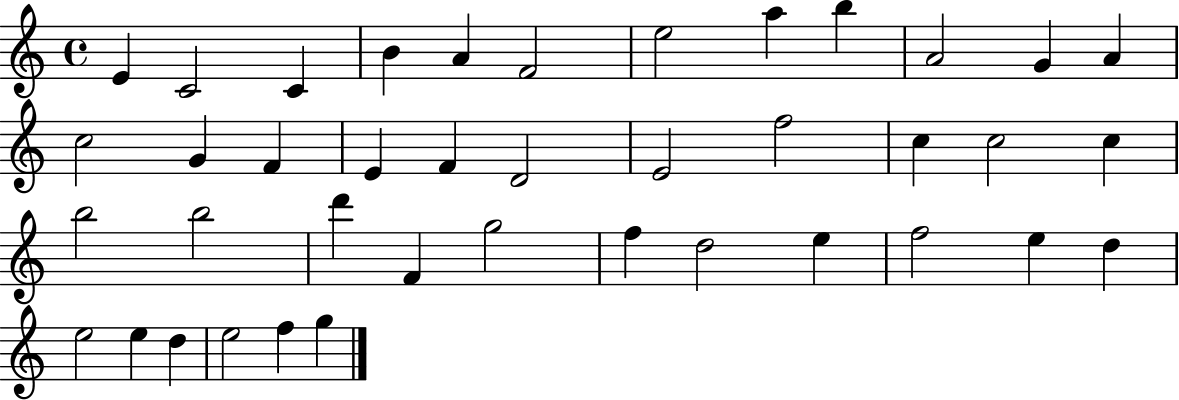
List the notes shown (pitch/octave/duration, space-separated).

E4/q C4/h C4/q B4/q A4/q F4/h E5/h A5/q B5/q A4/h G4/q A4/q C5/h G4/q F4/q E4/q F4/q D4/h E4/h F5/h C5/q C5/h C5/q B5/h B5/h D6/q F4/q G5/h F5/q D5/h E5/q F5/h E5/q D5/q E5/h E5/q D5/q E5/h F5/q G5/q